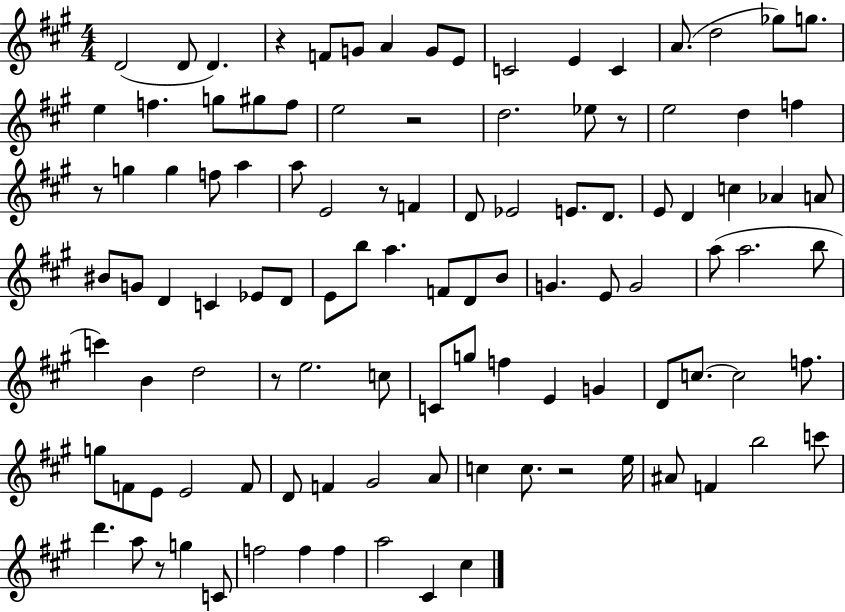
X:1
T:
M:4/4
L:1/8
K:A
(D4 D D3) | z2 =F =G A2 =G E | =C4 E2 =C2 | (A3/2 d4 _g) =g3/2 |
e2 =f3 =g ^g =f | e4 z4 | d6 _e z | e4 d2 =f2 |
z =g2 =g2 =f a2 | a E4 z =F2 | D _E4 =E3/2 D3/2 | E D2 =c2 _A2 =A |
^B =G D2 =C2 _E D | E b a3 =F D B | =G3 E =G4 | (a a6 b |
=c'2) B2 d4 | z e6 =c | =C =g =f2 E2 =G2 | D =c3/2- =c4 =f3/2 |
=g =F E E4 =F | D =F2 G4 A | =c2 =c3/2 z4 e/2 | ^A =F2 b4 =c' |
d'3 a z =g2 =C | =f4 =f2 =f2 | a4 C2 c2 |]